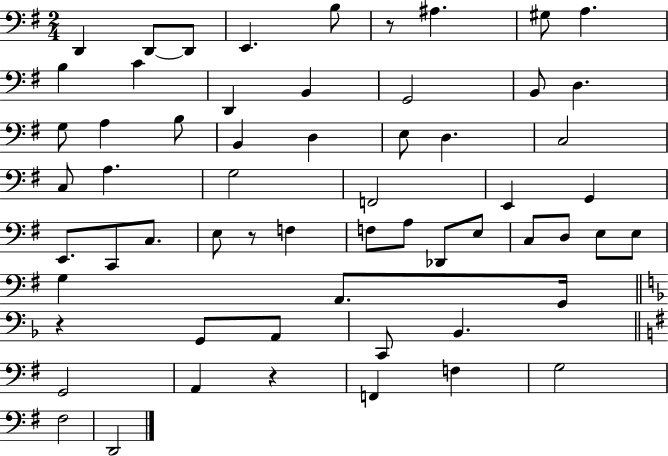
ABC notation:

X:1
T:
M:2/4
L:1/8
K:G clef=bass
D,,2 D,,- D,, | E,,3 B, | z ^A,3 | ^G, A,3 |
B,2 C2 | D,,2 B,,2 | G,,4 | B,, D,3 |
G, A,2 B, | B,,2 D,2 | E, D,3 | C,4 |
C, A,3 | G,4 | =F,,4 | E,,2 G,,2 |
E,,3/2 C,, C,3/2 | E, z =F,2 | =F, A, _D,, E, | C, D, E, E, |
G,2 A,,3/2 G,,/2 ||
K:F clef=bass
z2 G,, A,, | C,, B,,3 ||
K:G clef=bass
G,,4 | A,,2 z2 | =F,,2 =F,2 | G,4 |
F,4 | D,,4 |]